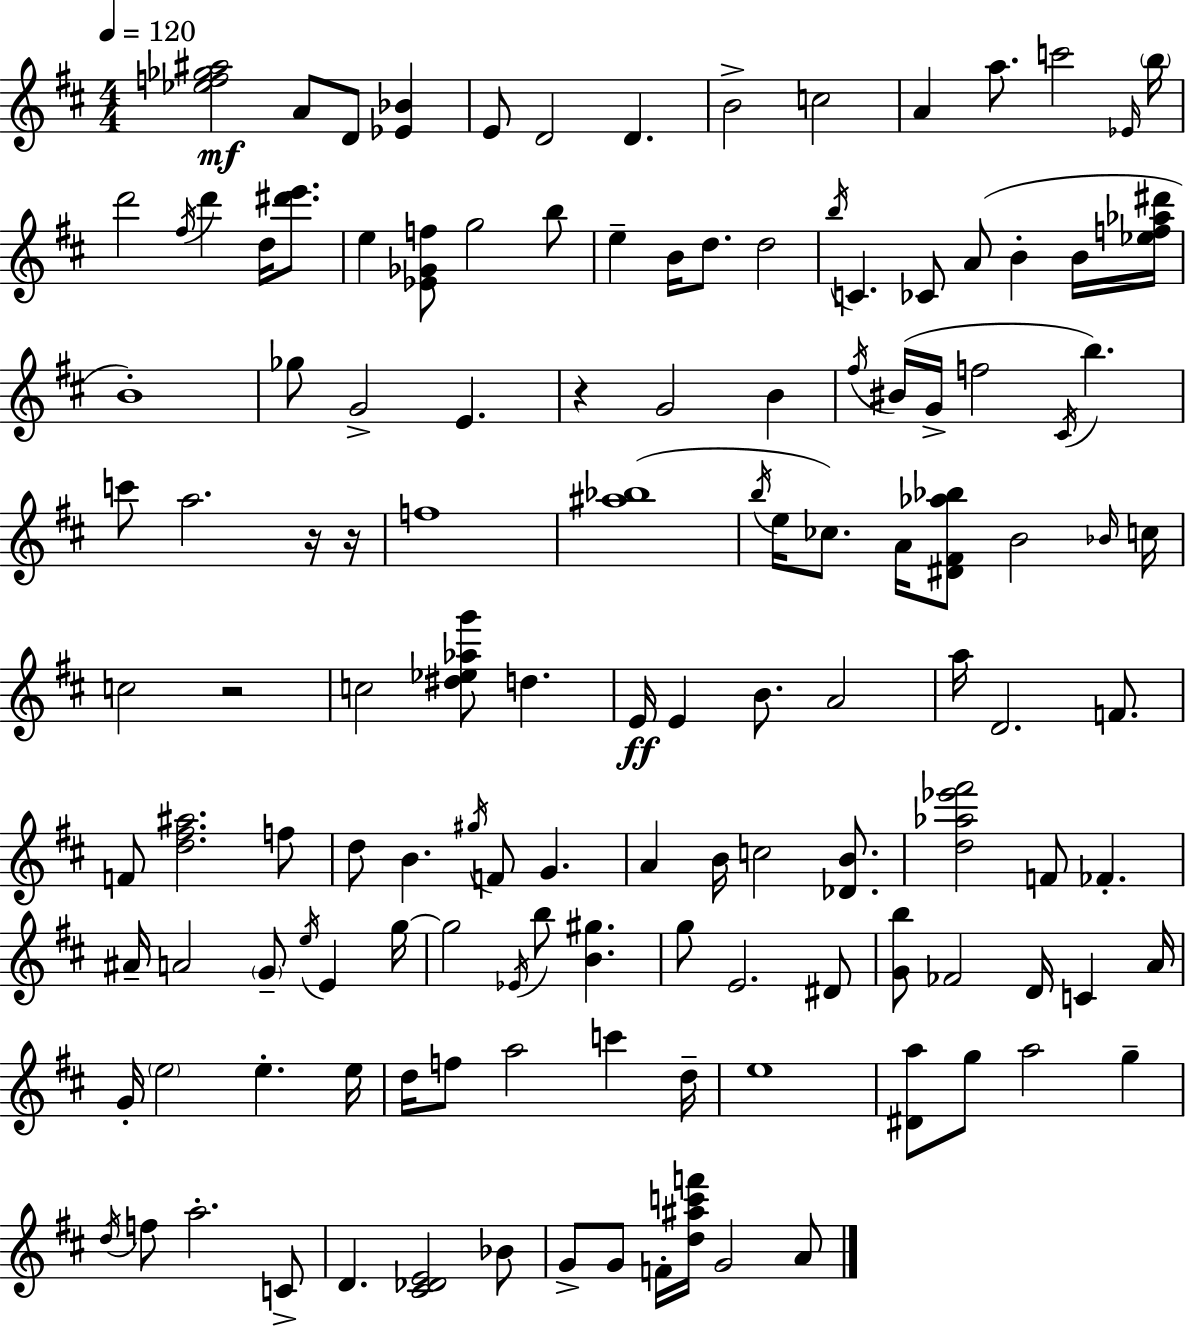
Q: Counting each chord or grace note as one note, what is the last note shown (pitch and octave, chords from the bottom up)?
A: A4